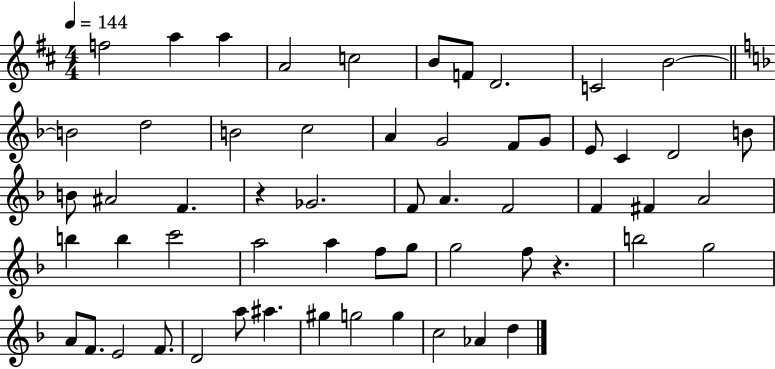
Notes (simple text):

F5/h A5/q A5/q A4/h C5/h B4/e F4/e D4/h. C4/h B4/h B4/h D5/h B4/h C5/h A4/q G4/h F4/e G4/e E4/e C4/q D4/h B4/e B4/e A#4/h F4/q. R/q Gb4/h. F4/e A4/q. F4/h F4/q F#4/q A4/h B5/q B5/q C6/h A5/h A5/q F5/e G5/e G5/h F5/e R/q. B5/h G5/h A4/e F4/e. E4/h F4/e. D4/h A5/e A#5/q. G#5/q G5/h G5/q C5/h Ab4/q D5/q